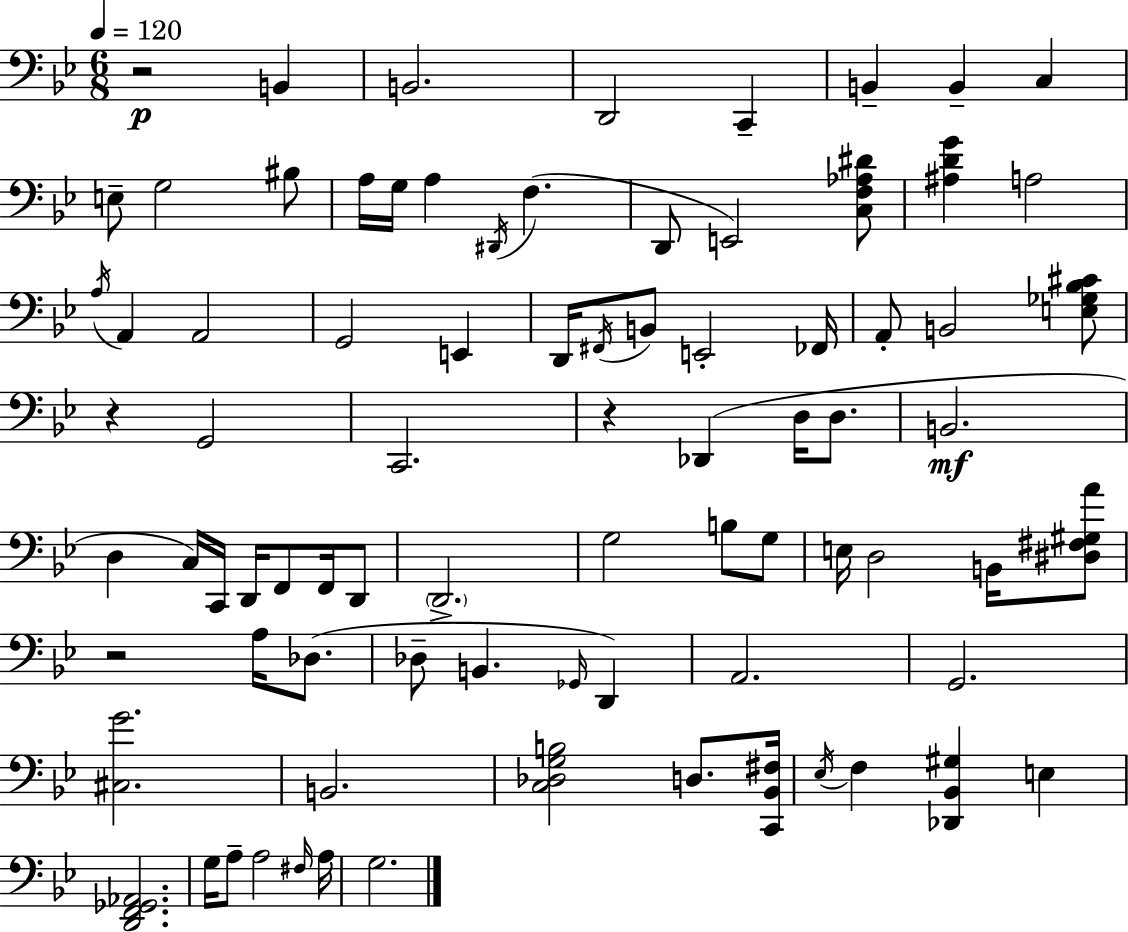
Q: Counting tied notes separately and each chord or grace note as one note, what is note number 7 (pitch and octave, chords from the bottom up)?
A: C3